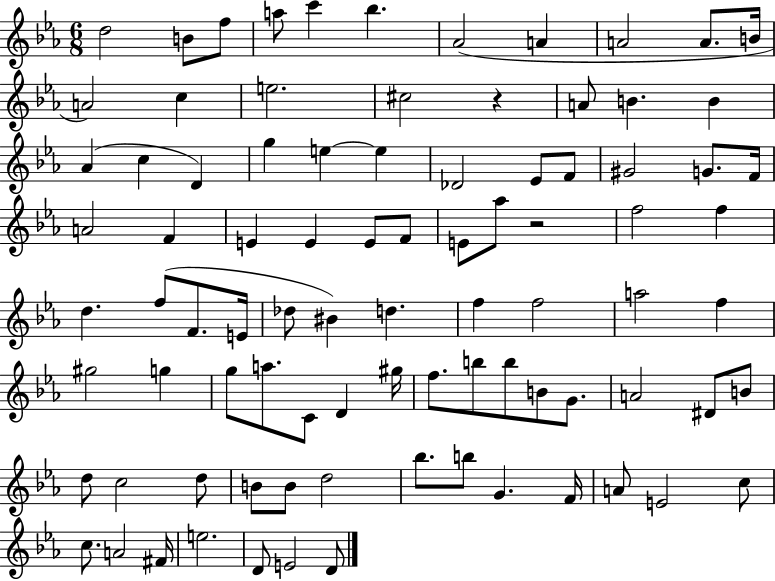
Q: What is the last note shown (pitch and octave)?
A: D4